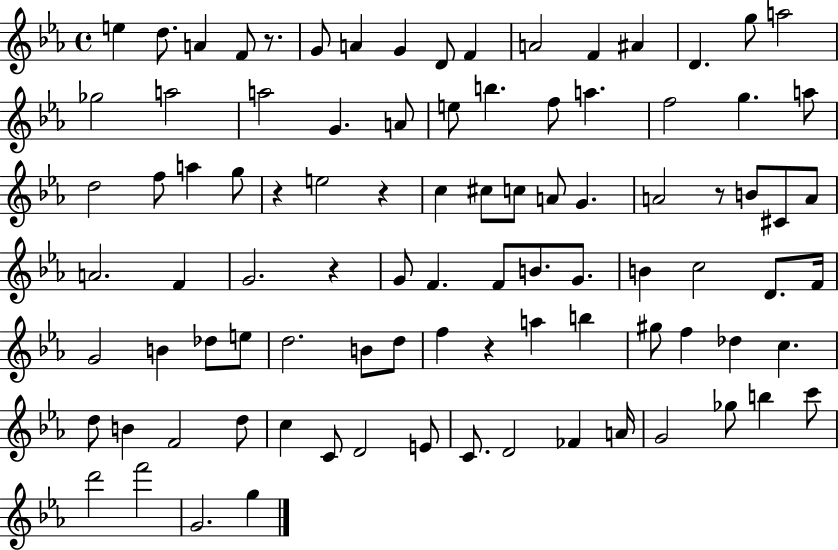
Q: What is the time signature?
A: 4/4